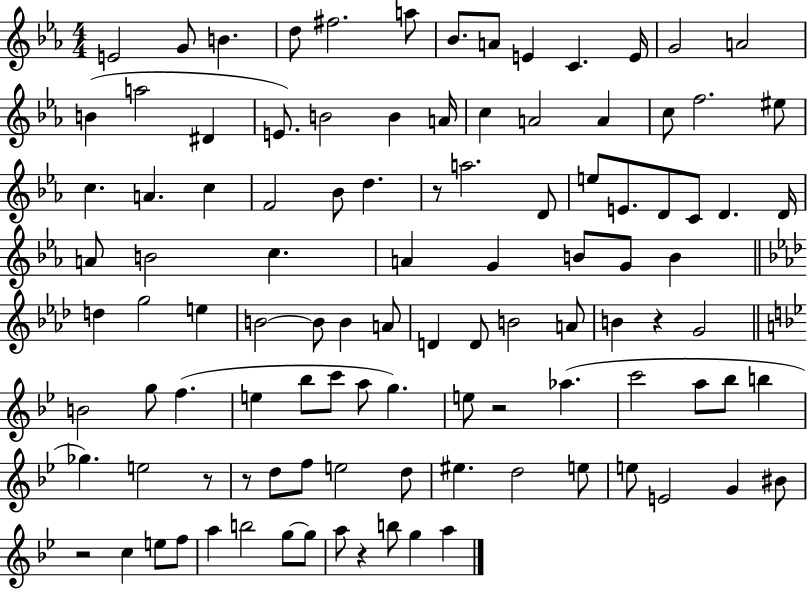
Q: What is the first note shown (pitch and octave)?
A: E4